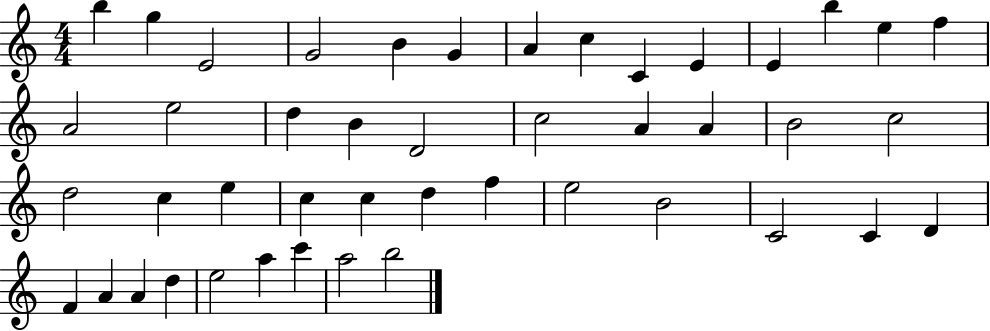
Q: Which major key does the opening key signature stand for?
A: C major